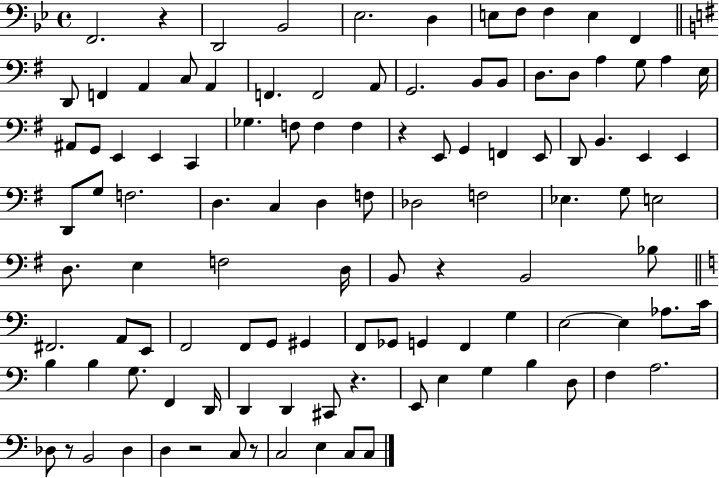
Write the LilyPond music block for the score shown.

{
  \clef bass
  \time 4/4
  \defaultTimeSignature
  \key bes \major
  f,2. r4 | d,2 bes,2 | ees2. d4 | e8 f8 f4 e4 f,4 | \break \bar "||" \break \key g \major d,8 f,4 a,4 c8 a,4 | f,4. f,2 a,8 | g,2. b,8 b,8 | d8. d8 a4 g8 a4 e16 | \break ais,8 g,8 e,4 e,4 c,4 | ges4. f8 f4 f4 | r4 e,8 g,4 f,4 e,8 | d,8 b,4. e,4 e,4 | \break d,8 g8 f2. | d4. c4 d4 f8 | des2 f2 | ees4. g8 e2 | \break d8. e4 f2 d16 | b,8 r4 b,2 bes8 | \bar "||" \break \key c \major fis,2. a,8 e,8 | f,2 f,8 g,8 gis,4 | f,8 ges,8 g,4 f,4 g4 | e2~ e4 aes8. c'16 | \break b4 b4 g8. f,4 d,16 | d,4 d,4 cis,8 r4. | e,8 e4 g4 b4 d8 | f4 a2. | \break des8 r8 b,2 des4 | d4 r2 c8 r8 | c2 e4 c8 c8 | \bar "|."
}